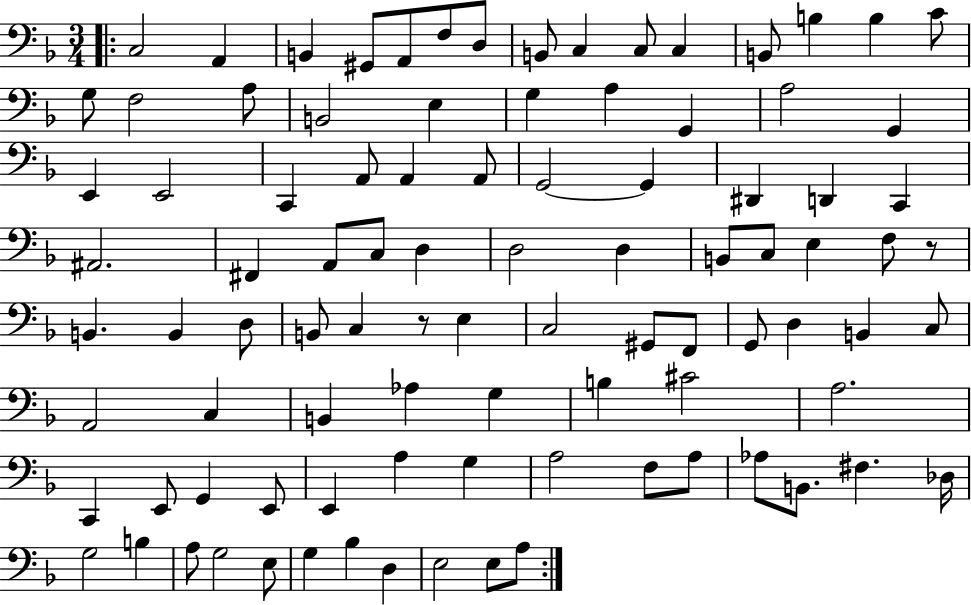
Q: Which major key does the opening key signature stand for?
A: F major